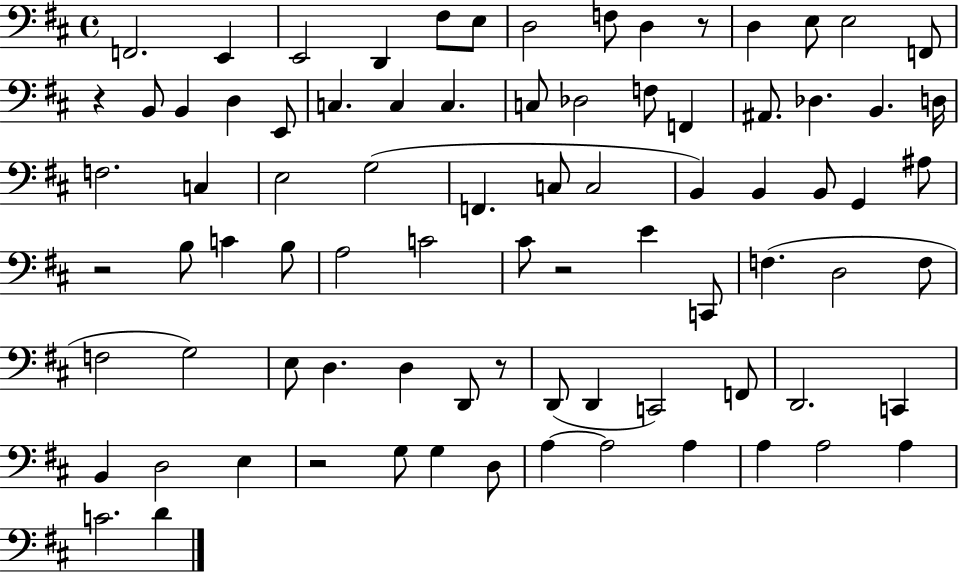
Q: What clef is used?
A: bass